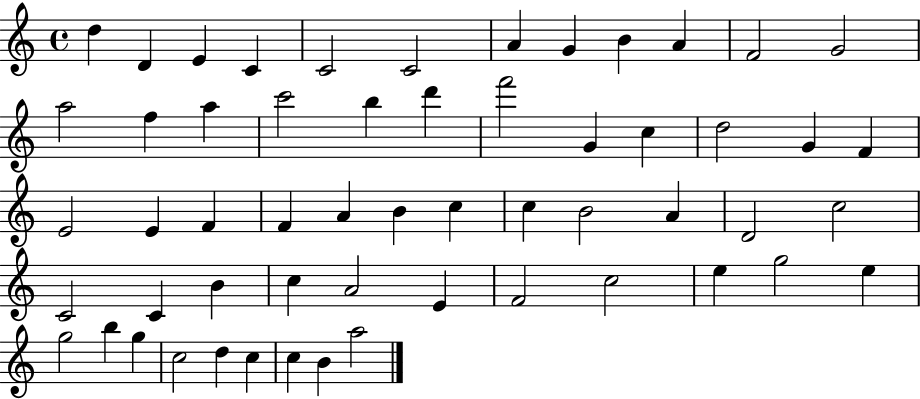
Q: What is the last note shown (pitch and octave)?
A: A5